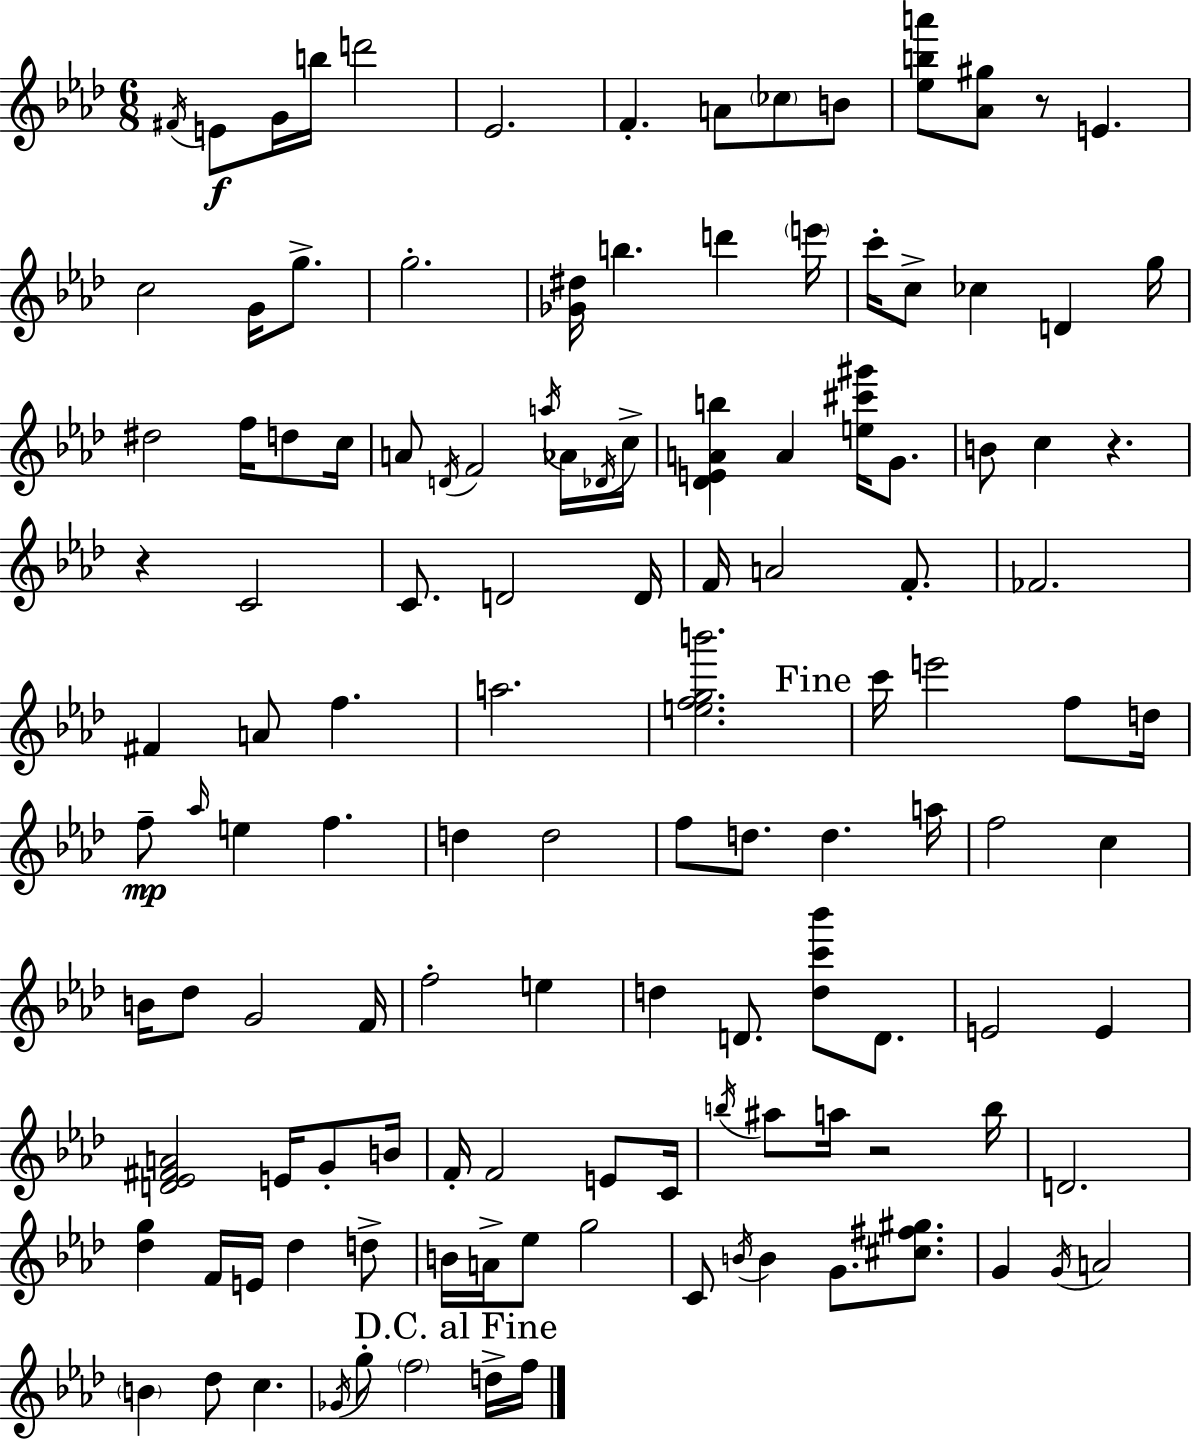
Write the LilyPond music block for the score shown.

{
  \clef treble
  \numericTimeSignature
  \time 6/8
  \key aes \major
  \acciaccatura { fis'16 }\f e'8 g'16 b''16 d'''2 | ees'2. | f'4.-. a'8 \parenthesize ces''8 b'8 | <ees'' b'' a'''>8 <aes' gis''>8 r8 e'4. | \break c''2 g'16 g''8.-> | g''2.-. | <ges' dis''>16 b''4. d'''4 \parenthesize e'''16 | c'''16-. c''8-> ces''4 d'4 g''16 | \break dis''2 f''16 d''8 c''16 | a'8 \acciaccatura { d'16 } f'2 \acciaccatura { a''16 } aes'16 \acciaccatura { des'16 } c''16-> | <des' e' a' b''>4 a'4 <e'' cis''' gis'''>16 g'8. | b'8 c''4 r4. | \break r4 c'2 | c'8. d'2 d'16 | f'16 a'2 f'8.-. | fes'2. | \break fis'4 a'8 f''4. | a''2. | <e'' f'' g'' b'''>2. | \once \override Score.RehearsalMark.break-visibility = #begin-of-line-invisible \once \override Score.RehearsalMark.self-alignment-X = #RIGHT \mark "Fine" c'''16 e'''2 f''8 d''16 | \break f''8--\mp \grace { aes''16 } e''4 f''4. | d''4 d''2 | f''8 d''8. d''4. a''16 | f''2 c''4 | \break b'16 des''8 g'2 f'16 | f''2-. e''4 | d''4 d'8. <d'' c''' bes'''>8 d'8. | e'2 e'4 | \break <d' ees' fis' a'>2 e'16 g'8-. b'16 | f'16-. f'2 e'8 c'16 | \acciaccatura { b''16 } ais''8 a''16 r2 b''16 | d'2. | \break <des'' g''>4 f'16 e'16 des''4 d''8-> | b'16 a'16-> ees''8 g''2 | c'8 \acciaccatura { b'16 } b'4 g'8. <cis'' fis'' gis''>8. | g'4 \acciaccatura { g'16 } a'2 | \break \parenthesize b'4 des''8 c''4. | \acciaccatura { ges'16 } g''8-. \parenthesize f''2 d''16-> f''16 | \once \override Score.RehearsalMark.break-visibility = #begin-of-line-invisible \once \override Score.RehearsalMark.self-alignment-X = #RIGHT \mark "D.C. al Fine" \bar "|."
}